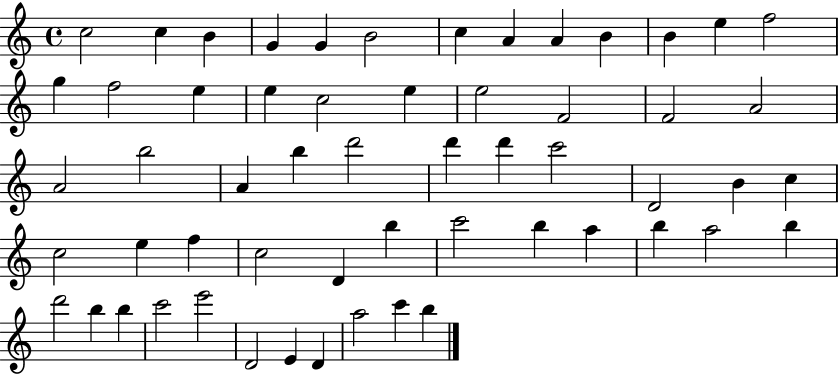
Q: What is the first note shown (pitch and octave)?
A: C5